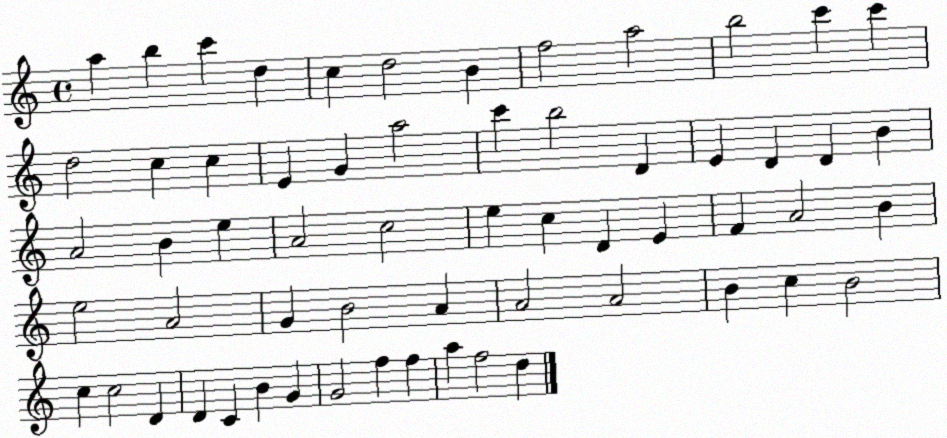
X:1
T:
M:C
L:1/8
K:C
a2 b2 c'2 d2 | c2 d4 B2 | f4 a4 | b4 c'2 c'2 |
d4 c2 c2 | E2 G2 a4 | c'2 b4 D2 | E2 D2 D2 B2 |
A4 B2 e2 | A4 c4 | e2 c2 D2 E2 | F2 A4 B2 |
e4 A4 | G2 B4 A2 | A4 A4 | B2 c2 B4 |
c2 c4 D2 | D2 C2 B2 G2 | G4 f2 f2 | a2 f4 d2 |]